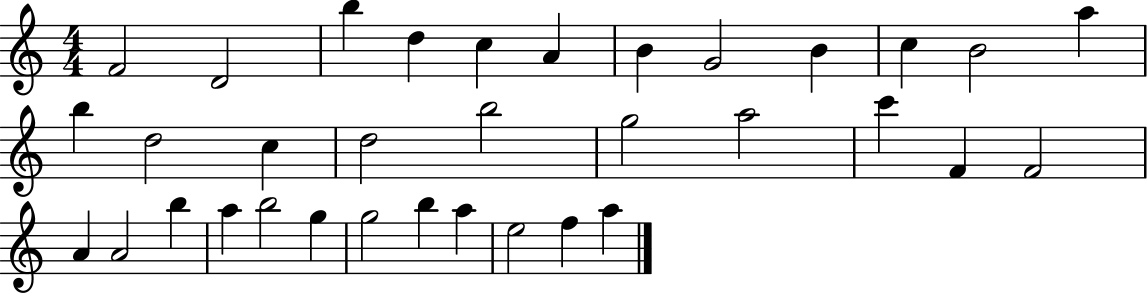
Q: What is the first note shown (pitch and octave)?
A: F4